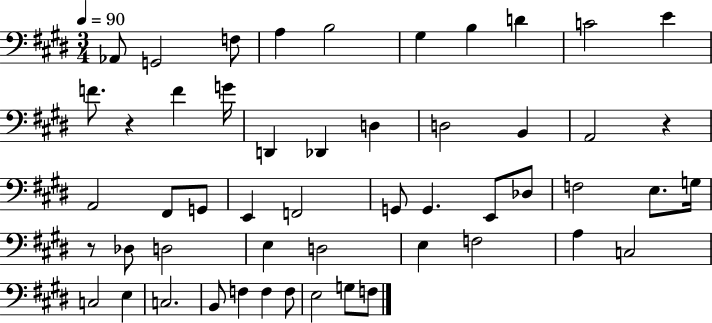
{
  \clef bass
  \numericTimeSignature
  \time 3/4
  \key e \major
  \tempo 4 = 90
  aes,8 g,2 f8 | a4 b2 | gis4 b4 d'4 | c'2 e'4 | \break f'8. r4 f'4 g'16 | d,4 des,4 d4 | d2 b,4 | a,2 r4 | \break a,2 fis,8 g,8 | e,4 f,2 | g,8 g,4. e,8 des8 | f2 e8. g16 | \break r8 des8 d2 | e4 d2 | e4 f2 | a4 c2 | \break c2 e4 | c2. | b,8 f4 f4 f8 | e2 g8 f8 | \break \bar "|."
}